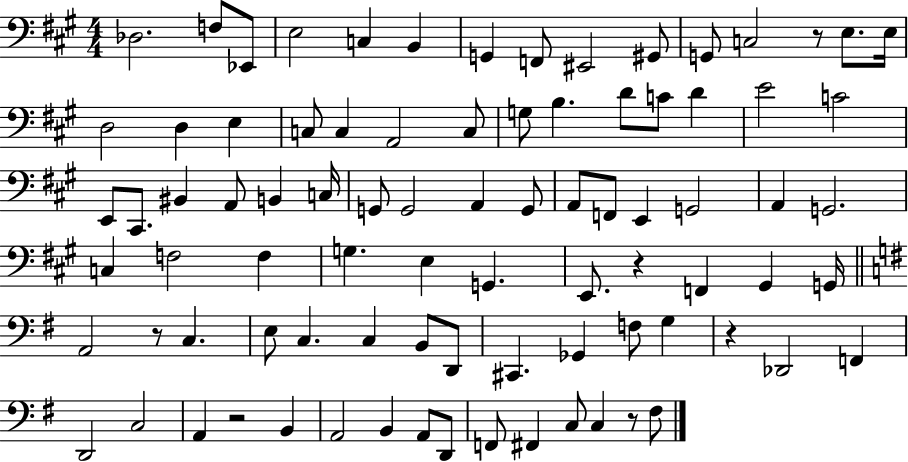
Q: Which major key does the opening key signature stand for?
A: A major